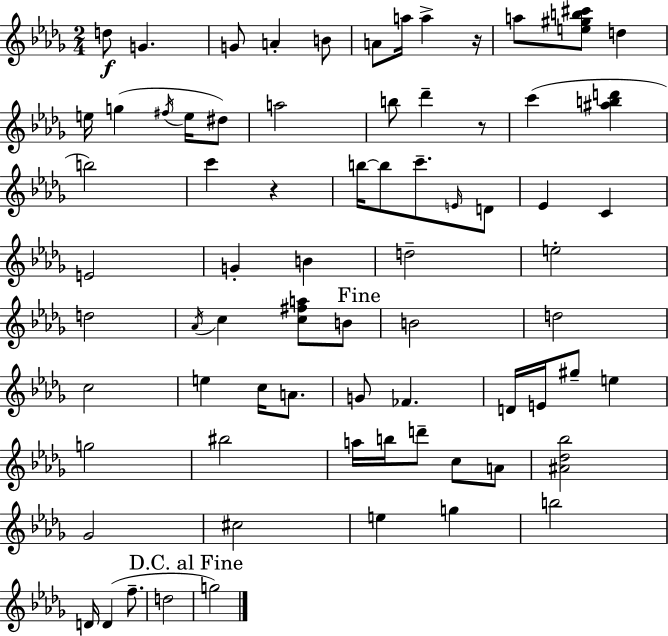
D5/e G4/q. G4/e A4/q B4/e A4/e A5/s A5/q R/s A5/e [E5,G#5,B5,C#6]/e D5/q E5/s G5/q {F#5/s} E5/s D#5/e A5/h B5/e Db6/q R/e C6/q [A#5,B5,D6]/q B5/h C6/q R/q B5/s B5/e C6/e. {E4/s} D4/e Eb4/q C4/q E4/h G4/q B4/q D5/h E5/h D5/h {Ab4/s} C5/q [C5,F#5,A5]/e B4/e B4/h D5/h C5/h E5/q C5/s A4/e. G4/e Fb4/q. D4/s E4/s G#5/e E5/q G5/h B#5/h A5/s B5/s D6/e C5/e A4/e [A#4,Db5,Bb5]/h Gb4/h C#5/h E5/q G5/q B5/h D4/s D4/q F5/e. D5/h G5/h